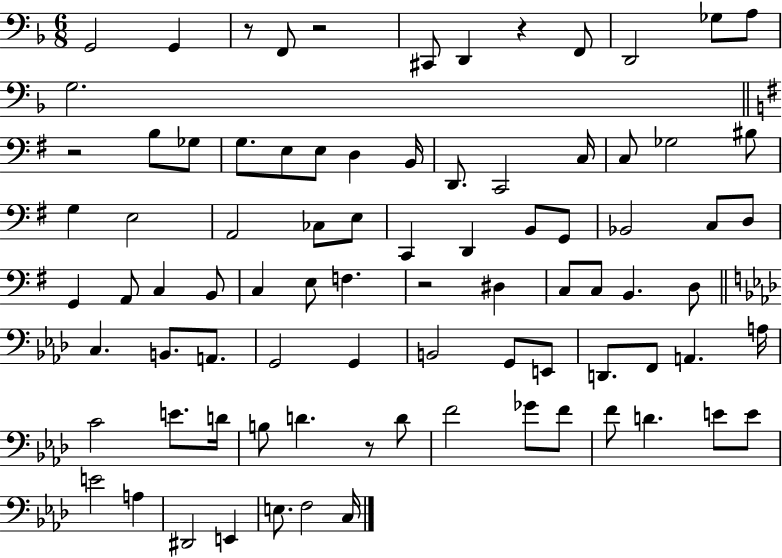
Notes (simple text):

G2/h G2/q R/e F2/e R/h C#2/e D2/q R/q F2/e D2/h Gb3/e A3/e G3/h. R/h B3/e Gb3/e G3/e. E3/e E3/e D3/q B2/s D2/e. C2/h C3/s C3/e Gb3/h B#3/e G3/q E3/h A2/h Cb3/e E3/e C2/q D2/q B2/e G2/e Bb2/h C3/e D3/e G2/q A2/e C3/q B2/e C3/q E3/e F3/q. R/h D#3/q C3/e C3/e B2/q. D3/e C3/q. B2/e. A2/e. G2/h G2/q B2/h G2/e E2/e D2/e. F2/e A2/q. A3/s C4/h E4/e. D4/s B3/e D4/q. R/e D4/e F4/h Gb4/e F4/e F4/e D4/q. E4/e E4/e E4/h A3/q D#2/h E2/q E3/e. F3/h C3/s